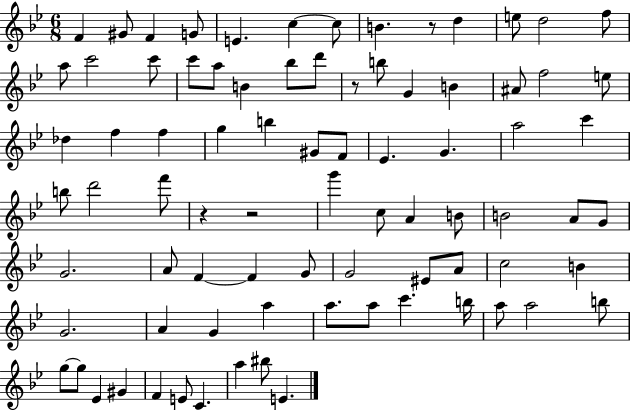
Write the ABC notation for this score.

X:1
T:
M:6/8
L:1/8
K:Bb
F2 ^G F2 =G | =E3 c2- c | =B3 z d2 | =e d4 f |
a c'4 c' | c' a =B2 _b d' | z =b G2 =B2 | ^A f4 =e |
_d2 f2 f2 | g2 =b2 ^G F | E3 G3 | a4 c'2 |
=b d'4 f' | z2 z4 | g'2 c A2 =B | =B4 A G |
G6 | A F2- F2 G | G4 ^E A | c4 =B2 |
G6 | A2 G2 a2 | a3/2 a c'3 =b/2 | a a4 =b |
g- g E2 ^G2 | F2 =E C3 | a2 ^b =E3 |]